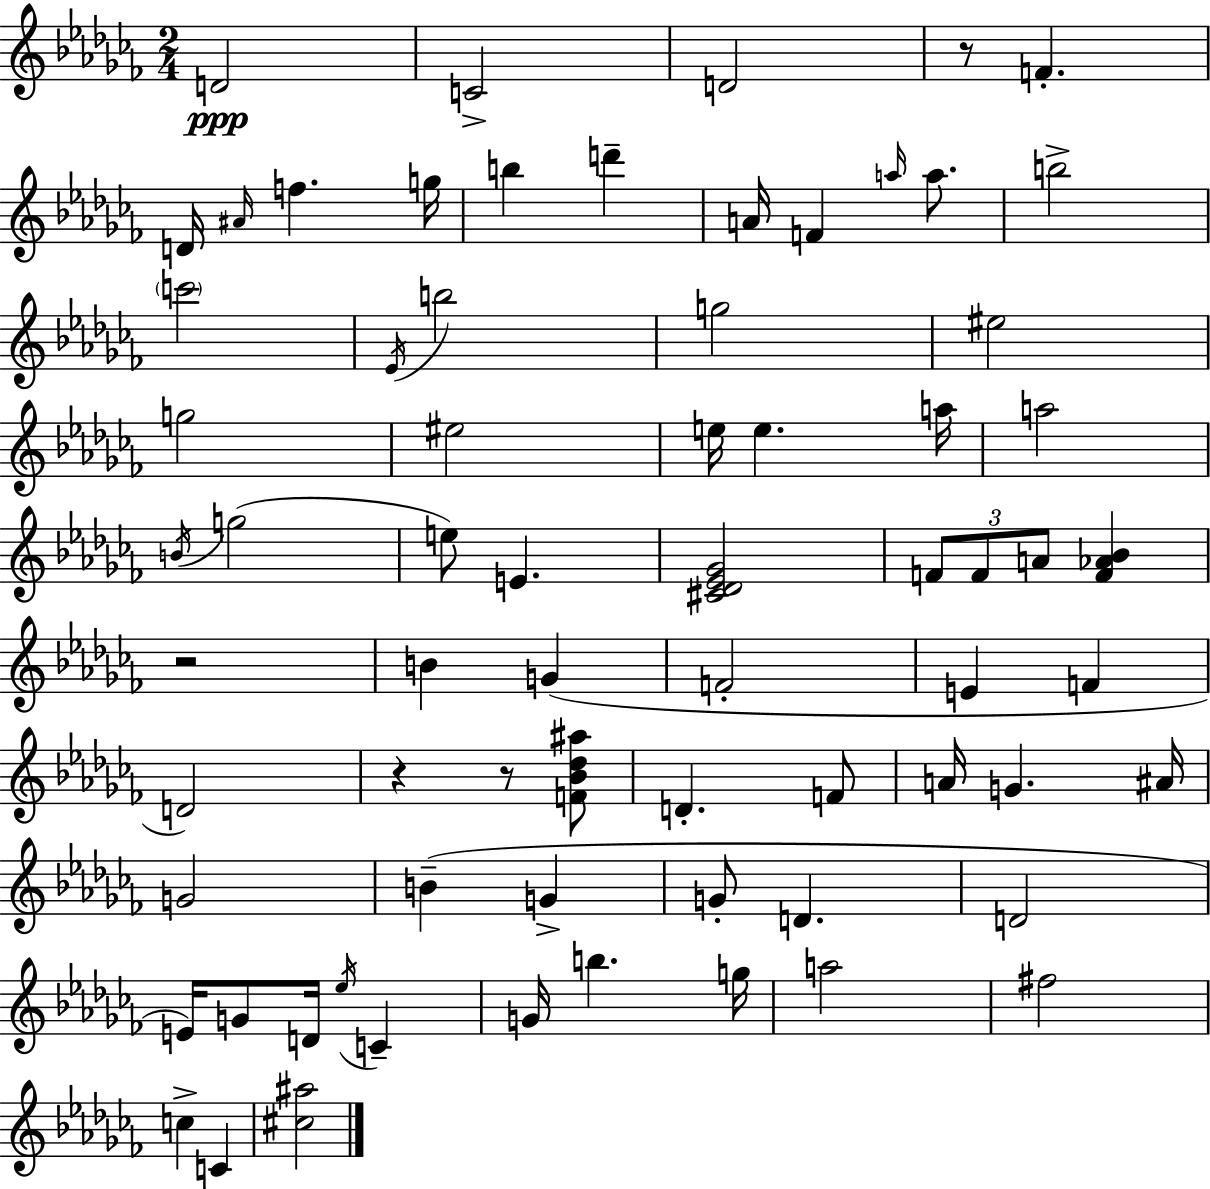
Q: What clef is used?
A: treble